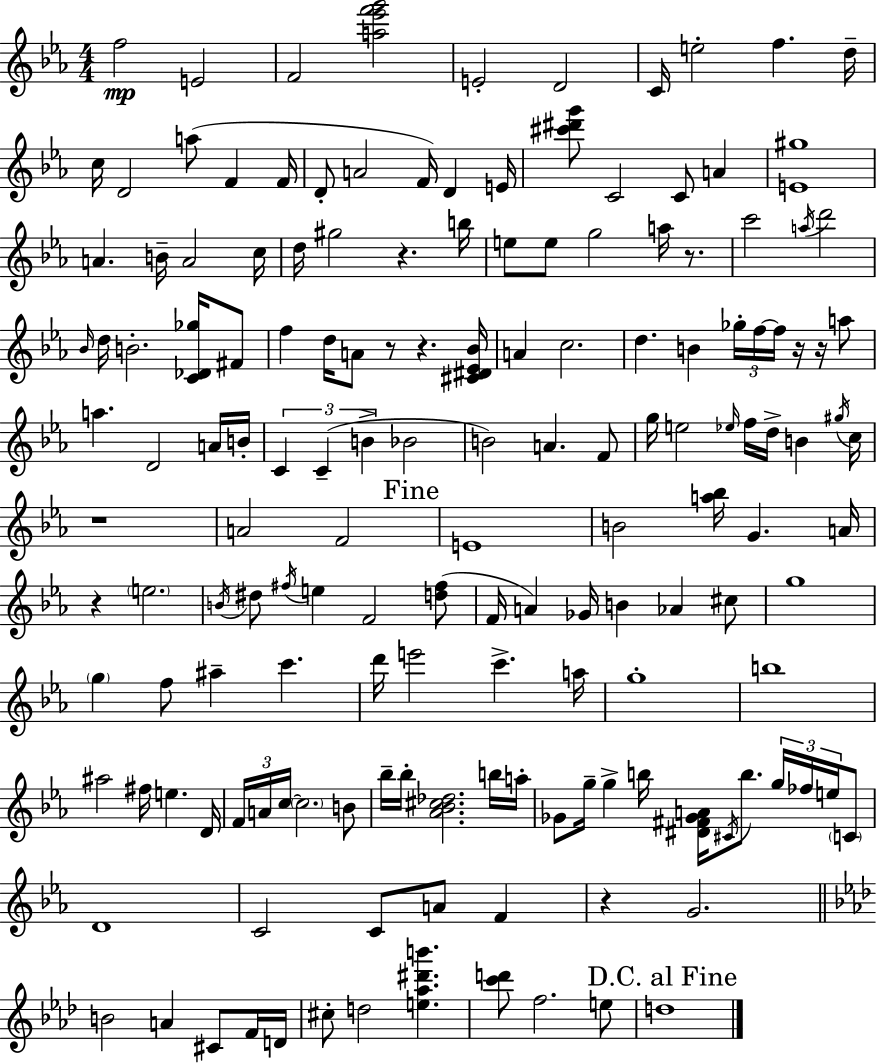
F5/h E4/h F4/h [A5,Eb6,F6,G6]/h E4/h D4/h C4/s E5/h F5/q. D5/s C5/s D4/h A5/e F4/q F4/s D4/e A4/h F4/s D4/q E4/s [C#6,D#6,G6]/e C4/h C4/e A4/q [E4,G#5]/w A4/q. B4/s A4/h C5/s D5/s G#5/h R/q. B5/s E5/e E5/e G5/h A5/s R/e. C6/h {A5/s} D6/h {Bb4/s} D5/s B4/h. [C4,Db4,Gb5]/s F#4/e F5/q D5/s A4/e R/e R/q. [C#4,D#4,Eb4,Bb4]/s A4/q C5/h. D5/q. B4/q 3(Gb5/s F5/s F5/s) R/s R/s A5/e A5/q. D4/h A4/s B4/s 3(C4/q C4/q B4/q) Bb4/h B4/h A4/q. F4/e G5/s E5/h {Eb5/s} F5/s D5/s B4/q {G#5/s} C5/s R/w A4/h F4/h E4/w B4/h [A5,Bb5]/s G4/q. A4/s R/q E5/h. {B4/s} D#5/e {F#5/s} E5/q F4/h [D5,F#5]/e F4/s A4/q Gb4/s B4/q Ab4/q C#5/e G5/w G5/q F5/e A#5/q C6/q. D6/s E6/h C6/q. A5/s G5/w B5/w A#5/h F#5/s E5/q. D4/s 3(F4/s A4/s C5/s) C5/h. B4/e Bb5/s Bb5/s [Ab4,Bb4,C#5,Db5]/h. B5/s A5/s Gb4/e G5/s G5/q B5/s [D#4,F#4,Gb4,A4]/s {C#4/s} B5/e. 3(G5/s Fb5/s E5/s) C4/e D4/w C4/h C4/e A4/e F4/q R/q G4/h. B4/h A4/q C#4/e F4/s D4/s C#5/e D5/h [E5,Ab5,D#6,B6]/q. [C6,D6]/e F5/h. E5/e D5/w